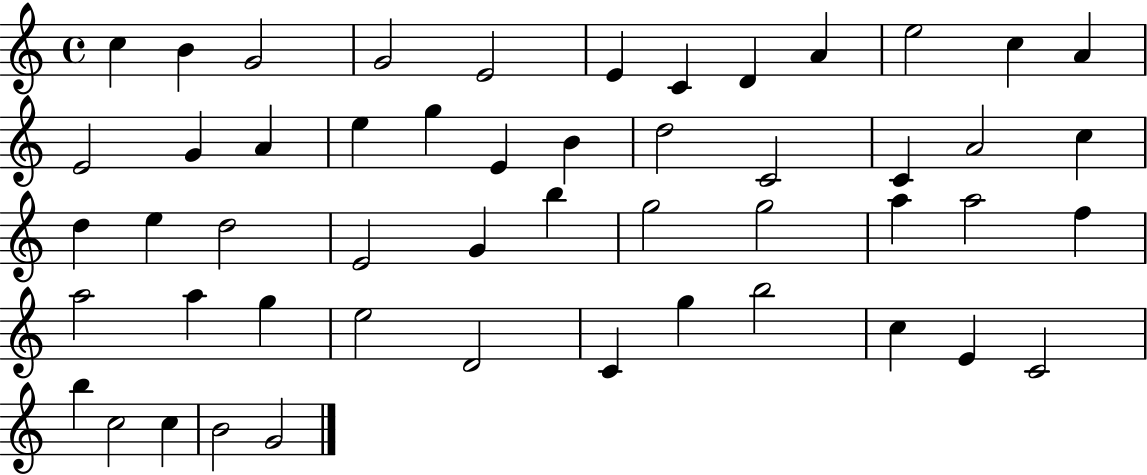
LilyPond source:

{
  \clef treble
  \time 4/4
  \defaultTimeSignature
  \key c \major
  c''4 b'4 g'2 | g'2 e'2 | e'4 c'4 d'4 a'4 | e''2 c''4 a'4 | \break e'2 g'4 a'4 | e''4 g''4 e'4 b'4 | d''2 c'2 | c'4 a'2 c''4 | \break d''4 e''4 d''2 | e'2 g'4 b''4 | g''2 g''2 | a''4 a''2 f''4 | \break a''2 a''4 g''4 | e''2 d'2 | c'4 g''4 b''2 | c''4 e'4 c'2 | \break b''4 c''2 c''4 | b'2 g'2 | \bar "|."
}